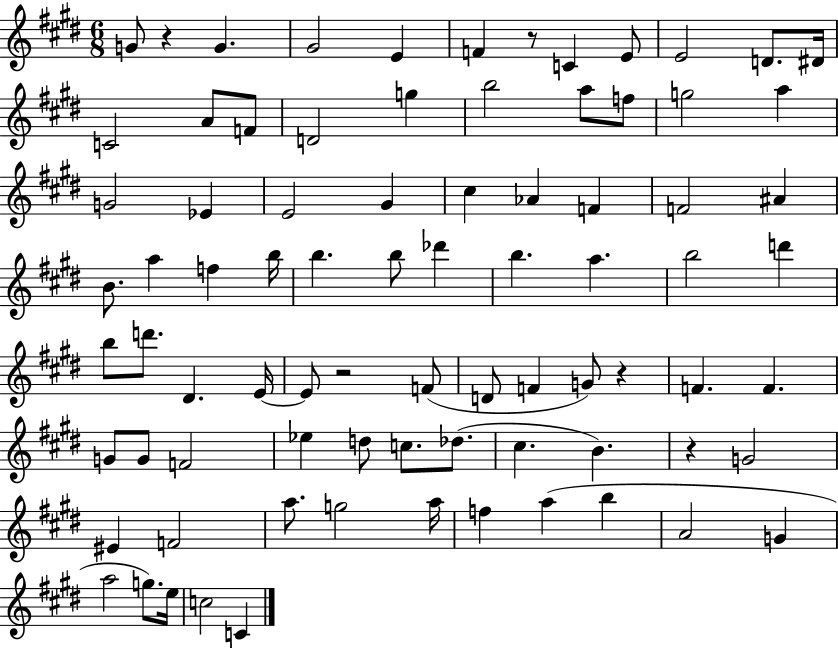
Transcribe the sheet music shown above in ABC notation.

X:1
T:
M:6/8
L:1/8
K:E
=G z2 =G3 | G4 E2 | =F2 z =C2 E | E4 =D3/2 ^D/2 |
=C4 A =F | =D4 =g2 | b4 a =f | =g4 a2 |
=G4 _E2 | E4 G2 | c2 _A2 =F2 | =F4 ^A2 |
B3/2 a2 =f2 b/2 | b3 b _d'2 | b3 a3 | b4 =d'2 |
b =d'3/2 ^D3 E/2- | E z4 (=F | =D =F2 =G) z2 | =F3 =F3 |
=G =G =F4 | _e2 =d =c3/2 (_d3/2 | c3 B3) | z2 =G4 |
^E2 =F4 | a3/2 =g4 a/2 | =f2 (a2 b2 | A4 =G2 |
a4 =g3/2) e/2 | =c4 =C2 |]